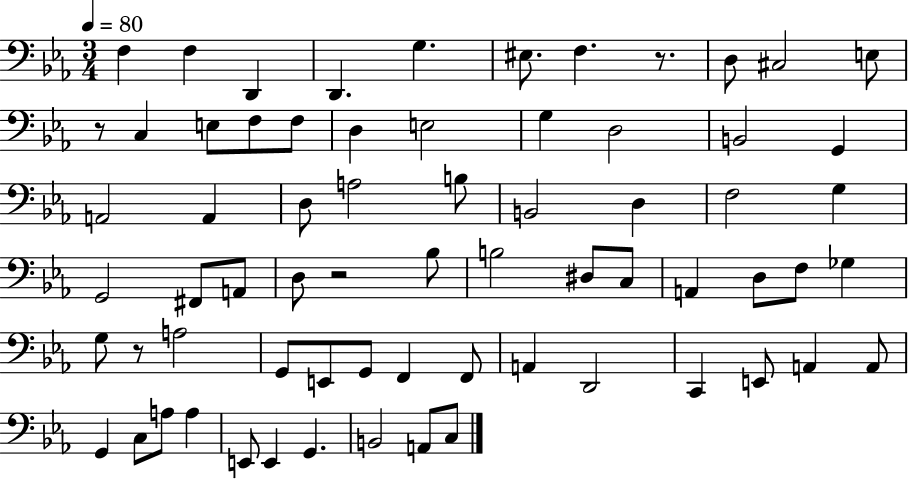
X:1
T:
M:3/4
L:1/8
Q:1/4=80
K:Eb clef=bass
F,2 F,2 D,,2 | D,,3 G,3 | ^E,3/2 F,3 z3/2 | D, ^C,4 =E, |
z C,2 =E, F, F, | D,2 =E,4 | G,2 D,4 | =B,,4 G,,2 |
=A,,4 =A,,2 | D, =A,4 =B, | =B,,4 D,2 | F,4 G,2 |
G,,4 ^F,, =A,, | D, z4 B, | =B,4 ^D, C, | =A,,2 D, F, _G,2 |
G, z =A,4 | G,, =E,, G,, F,,2 F,, | =A,,2 D,,4 | C,,2 =E,, =A,,2 =A,, |
G,,2 C, =A, =A,2 | =E,, =E,,2 G,,3 | =B,,4 =A,, C, |]